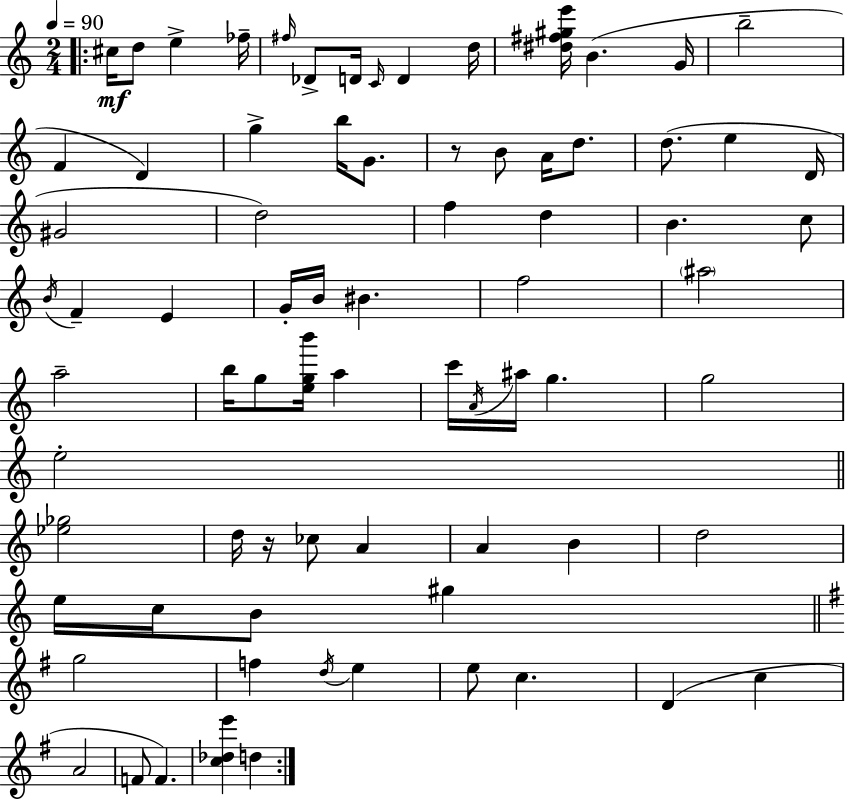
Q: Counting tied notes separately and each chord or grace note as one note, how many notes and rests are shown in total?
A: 76